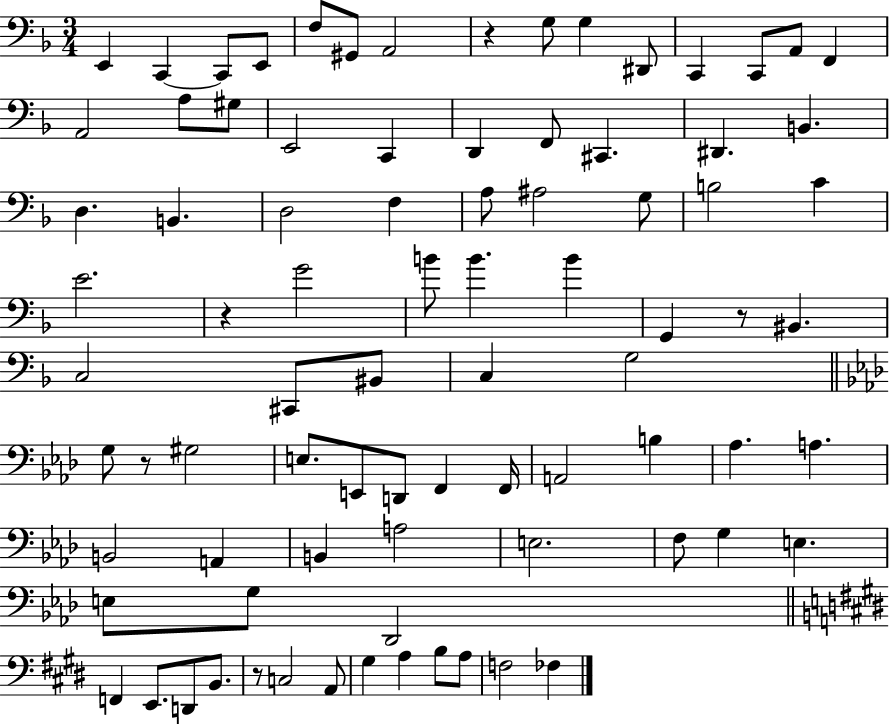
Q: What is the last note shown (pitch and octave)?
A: Fb3